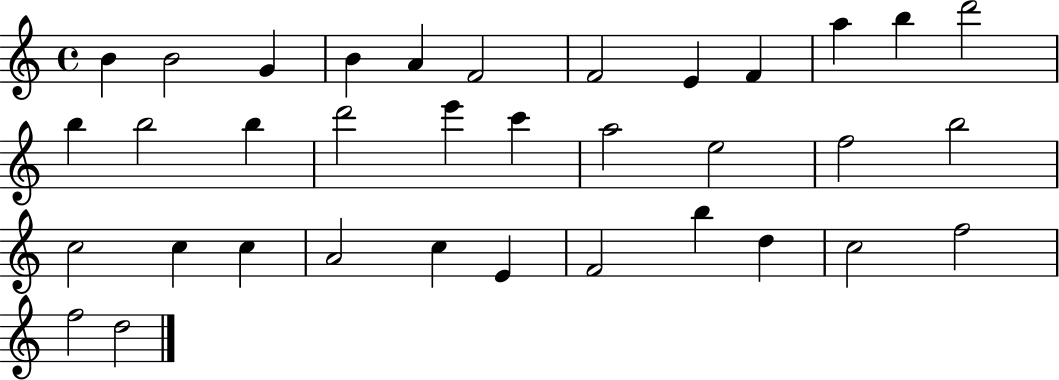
B4/q B4/h G4/q B4/q A4/q F4/h F4/h E4/q F4/q A5/q B5/q D6/h B5/q B5/h B5/q D6/h E6/q C6/q A5/h E5/h F5/h B5/h C5/h C5/q C5/q A4/h C5/q E4/q F4/h B5/q D5/q C5/h F5/h F5/h D5/h